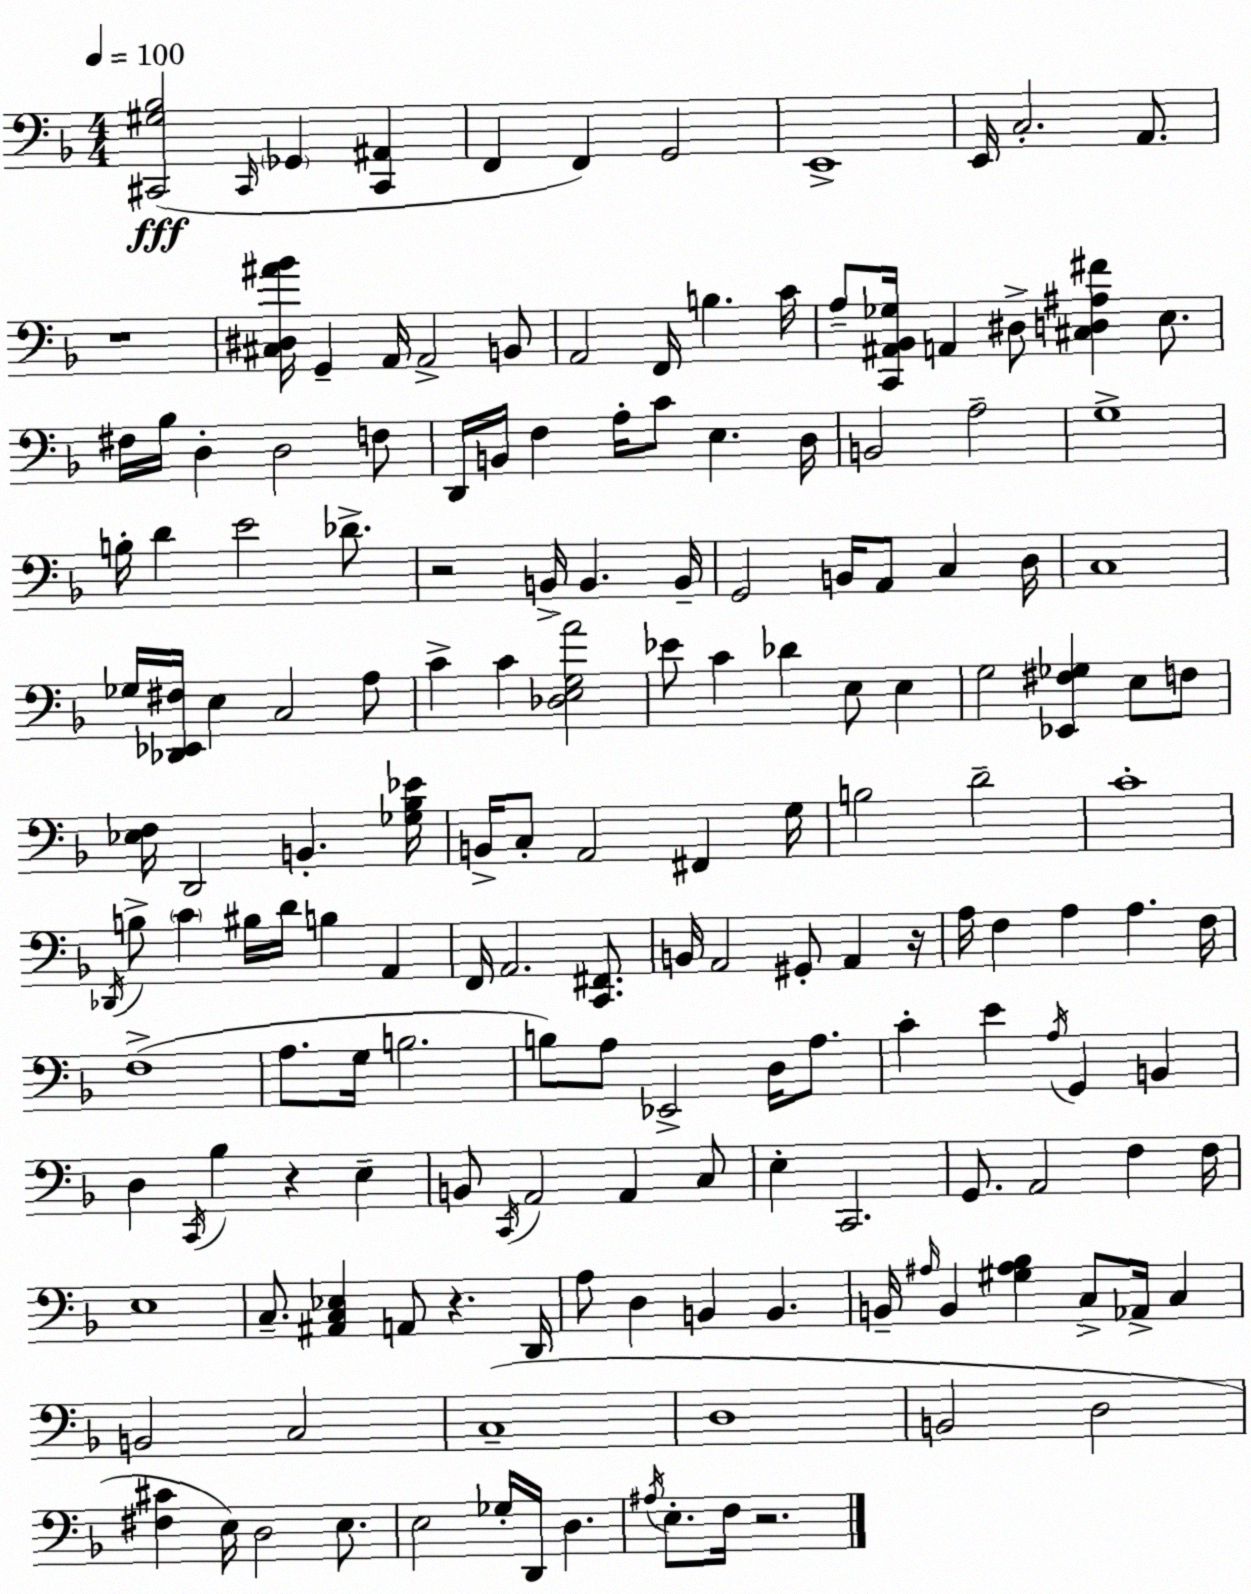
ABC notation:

X:1
T:
M:4/4
L:1/8
Q:1/4=100
K:F clef=bass
(!fff![^C,,^G,B,]4 {^C,,/2} _G,,2 [^C,,^A,,]2 | F,,2 F,,2) G,,4 | !accent!E,,8 | E,,/2 .C,6 A,,3/2 |
z8 | [^C,^D,^AB]/2 !tenuto!G,,2 =A,,/2 !accent!=A,,4 =B,, | A,,4 F,,/2 =B,3 C/2 | !tenuto!A, [C,,^A,,B,,_G,]/2 =A,,2 !accent!^D, [^C,=D,^A,^F]2 E,3/2 |
^F,/2 B,/2 .D,2 D,4 =F, | D,,/2 =B,,/2 F,2 .A,/2 C E,3 D,/2 | =B,,4 !tenuto!A,4 | !accent!G,8 |
.=B,/2 D2 E4 !accent!_D3/2 | z4 !accent!=B,,/2 =B,,3 !tenuto!=B,,/2 | G,,4 =B,,/2 A,, C,2 D,/2 | C,8 |
_G,/2 [_D,,_E,,^F,]/2 =E,2 C,4 A, | !accent!C2 C2 [_D,E,G,A]4 | _E C2 _D2 =E, =E,2 | G,4 [_E,,^F,_G,]2 =E, =F, |
[_E,F,]/2 D,,4 .=B,,3 [_G,_B,_E]/2 | !accent!=B,,/2 .C, A,,4 ^F,,2 G,/2 | =B,4 !tenuto!D4 | .C8 |
{/_D,,/2} !accent!=B, C2 ^B,/2 =D/2 =B,2 A,,2 | F,,/2 A,,6 [C,,^F,,]3/2 | =B,,/2 A,,4 .^G,, A,,2 z/2 | A,/2 F,2 A,2 A,3 F,/2 |
(!accent!F,8 | A,3/2 G,/2 =B,6 | =B,) A, !accent!_E,,4 D,/2 A,3/2 | .C2 E2 {/A,/2} G,,2 =B,,2 |
D,2 {/C,,/2} B,2 z2 !tenuto!E,2 | =B,, {/C,,/2} A,,4 A,,2 C, | .E,2 C,,6 | G,,3/2 A,,4 F,2 F,/2 |
E,8 | !tenuto!C,3/2 [^A,,C,_E,]2 =A,, z3 D,,/2 | A, D,2 =B,,2 =B,,3 | !tenuto!=B,,/2 {^A,/2} =B,,2 [^G,^A,_B,]2 !accent!C, !accent!_A,,/2 C,2 |
=B,,4 C,4 | (!tenuto!C,8 | D,8 | =B,,4 D,4 |
[^F,^C]2 E,/2) D,4 E,3/2 | E,4 ._G,/2 D,,/2 D,3 | {/^A,/2} .E,3/2 F,/2 z6 |]